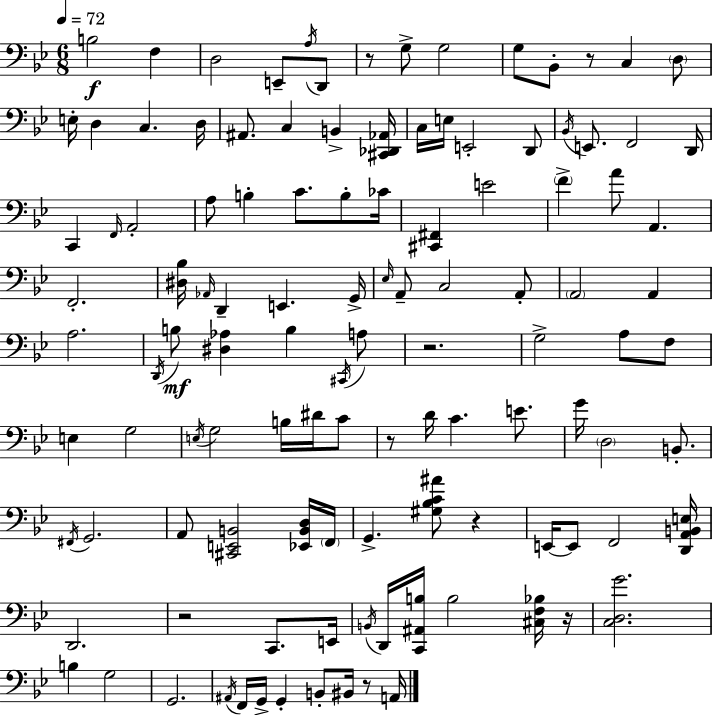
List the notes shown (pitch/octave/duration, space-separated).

B3/h F3/q D3/h E2/e {A3/s} D2/e R/e G3/e G3/h G3/e Bb2/e R/e C3/q D3/e E3/s D3/q C3/q. D3/s A#2/e. C3/q B2/q [C#2,Db2,Ab2]/s C3/s E3/s E2/h D2/e {Bb2/s} E2/e. F2/h D2/s C2/q {F2/s} A2/h A3/e B3/q C4/e. B3/e Cb4/s [C#2,F#2]/q E4/h F4/q A4/e A2/q. F2/h. [D#3,Bb3]/s {Ab2/s} D2/q E2/q. G2/s {Eb3/s} A2/e C3/h A2/e A2/h A2/q A3/h. {D2/s} B3/e [D#3,Ab3]/q B3/q {C#2/s} A3/e R/h. G3/h A3/e F3/e E3/q G3/h {E3/s} G3/h B3/s D#4/s C4/e R/e D4/s C4/q. E4/e. G4/s D3/h B2/e. {F#2/s} G2/h. A2/e [C#2,E2,B2]/h [Eb2,B2,D3]/s F2/s G2/q. [G#3,Bb3,C4,A#4]/e R/q E2/s E2/e F2/h [D2,A2,B2,E3]/s D2/h. R/h C2/e. E2/s {B2/s} D2/s [C2,A#2,B3]/s B3/h [C#3,F3,Bb3]/s R/s [C3,D3,G4]/h. B3/q G3/h G2/h. {A#2/s} F2/s G2/s G2/q B2/e B#2/s R/e A2/s